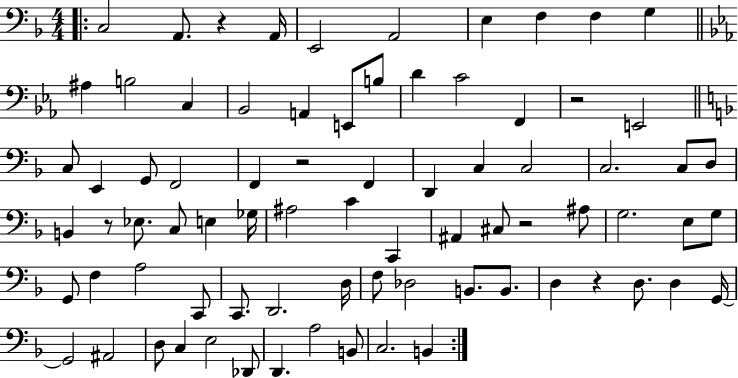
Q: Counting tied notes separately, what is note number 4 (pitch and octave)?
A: E2